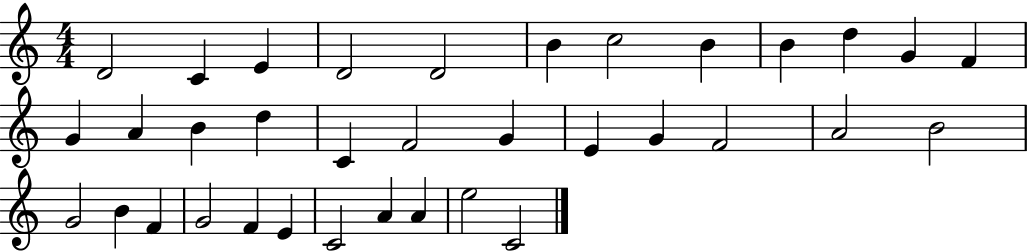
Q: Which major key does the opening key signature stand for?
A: C major